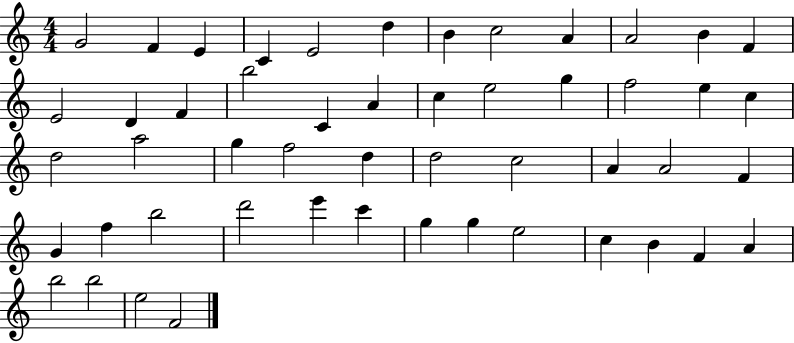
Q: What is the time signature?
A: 4/4